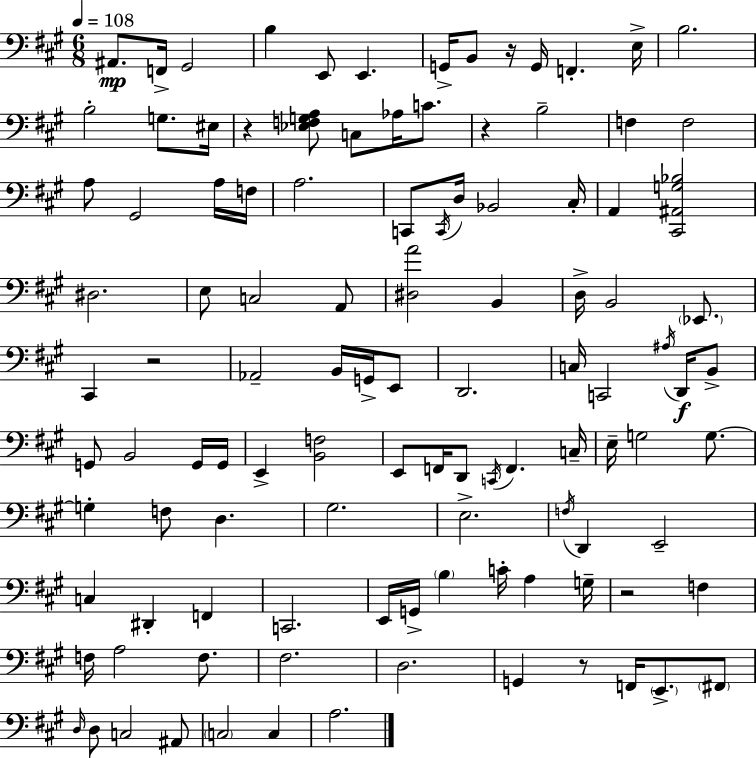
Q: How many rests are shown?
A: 6